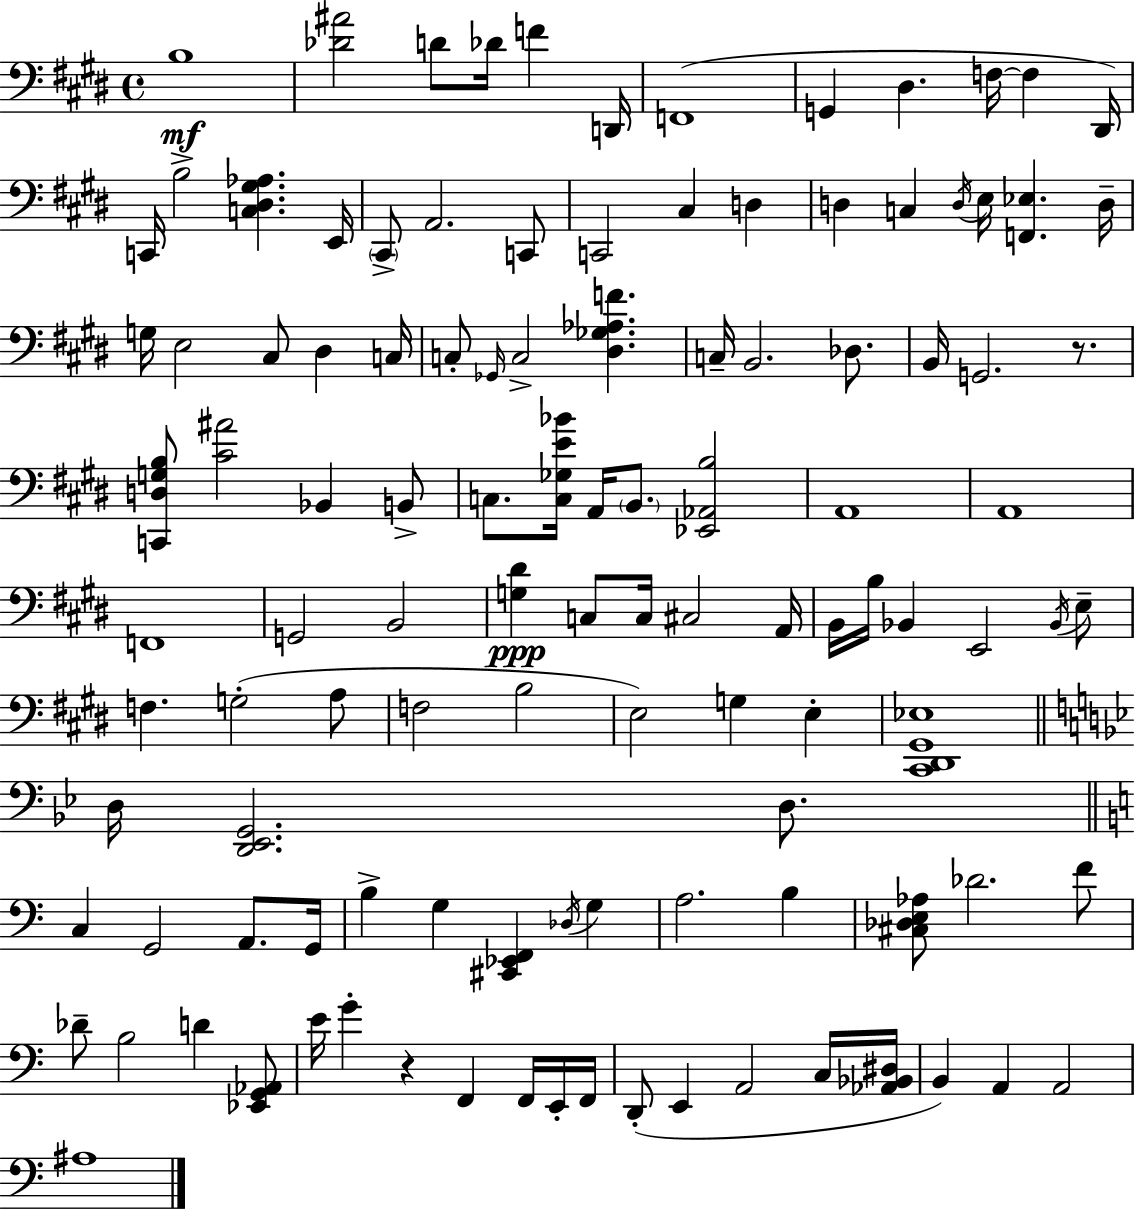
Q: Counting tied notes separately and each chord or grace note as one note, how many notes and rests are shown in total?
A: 114